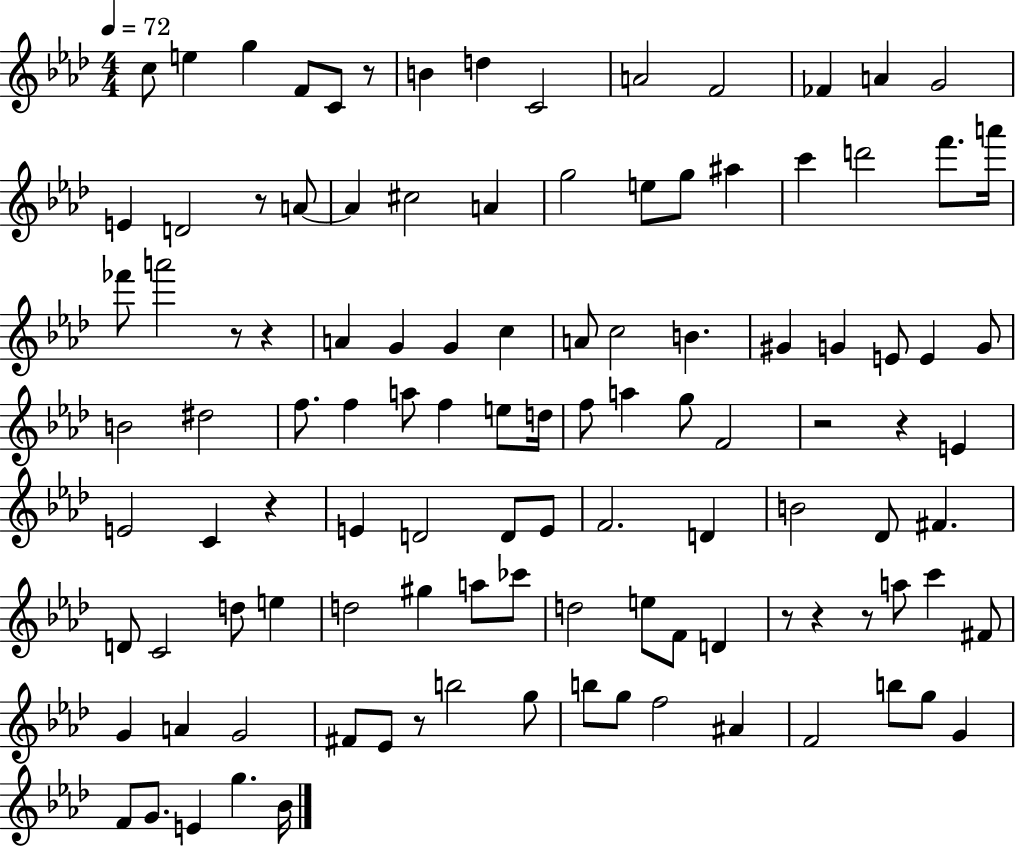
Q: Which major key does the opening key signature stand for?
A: Ab major